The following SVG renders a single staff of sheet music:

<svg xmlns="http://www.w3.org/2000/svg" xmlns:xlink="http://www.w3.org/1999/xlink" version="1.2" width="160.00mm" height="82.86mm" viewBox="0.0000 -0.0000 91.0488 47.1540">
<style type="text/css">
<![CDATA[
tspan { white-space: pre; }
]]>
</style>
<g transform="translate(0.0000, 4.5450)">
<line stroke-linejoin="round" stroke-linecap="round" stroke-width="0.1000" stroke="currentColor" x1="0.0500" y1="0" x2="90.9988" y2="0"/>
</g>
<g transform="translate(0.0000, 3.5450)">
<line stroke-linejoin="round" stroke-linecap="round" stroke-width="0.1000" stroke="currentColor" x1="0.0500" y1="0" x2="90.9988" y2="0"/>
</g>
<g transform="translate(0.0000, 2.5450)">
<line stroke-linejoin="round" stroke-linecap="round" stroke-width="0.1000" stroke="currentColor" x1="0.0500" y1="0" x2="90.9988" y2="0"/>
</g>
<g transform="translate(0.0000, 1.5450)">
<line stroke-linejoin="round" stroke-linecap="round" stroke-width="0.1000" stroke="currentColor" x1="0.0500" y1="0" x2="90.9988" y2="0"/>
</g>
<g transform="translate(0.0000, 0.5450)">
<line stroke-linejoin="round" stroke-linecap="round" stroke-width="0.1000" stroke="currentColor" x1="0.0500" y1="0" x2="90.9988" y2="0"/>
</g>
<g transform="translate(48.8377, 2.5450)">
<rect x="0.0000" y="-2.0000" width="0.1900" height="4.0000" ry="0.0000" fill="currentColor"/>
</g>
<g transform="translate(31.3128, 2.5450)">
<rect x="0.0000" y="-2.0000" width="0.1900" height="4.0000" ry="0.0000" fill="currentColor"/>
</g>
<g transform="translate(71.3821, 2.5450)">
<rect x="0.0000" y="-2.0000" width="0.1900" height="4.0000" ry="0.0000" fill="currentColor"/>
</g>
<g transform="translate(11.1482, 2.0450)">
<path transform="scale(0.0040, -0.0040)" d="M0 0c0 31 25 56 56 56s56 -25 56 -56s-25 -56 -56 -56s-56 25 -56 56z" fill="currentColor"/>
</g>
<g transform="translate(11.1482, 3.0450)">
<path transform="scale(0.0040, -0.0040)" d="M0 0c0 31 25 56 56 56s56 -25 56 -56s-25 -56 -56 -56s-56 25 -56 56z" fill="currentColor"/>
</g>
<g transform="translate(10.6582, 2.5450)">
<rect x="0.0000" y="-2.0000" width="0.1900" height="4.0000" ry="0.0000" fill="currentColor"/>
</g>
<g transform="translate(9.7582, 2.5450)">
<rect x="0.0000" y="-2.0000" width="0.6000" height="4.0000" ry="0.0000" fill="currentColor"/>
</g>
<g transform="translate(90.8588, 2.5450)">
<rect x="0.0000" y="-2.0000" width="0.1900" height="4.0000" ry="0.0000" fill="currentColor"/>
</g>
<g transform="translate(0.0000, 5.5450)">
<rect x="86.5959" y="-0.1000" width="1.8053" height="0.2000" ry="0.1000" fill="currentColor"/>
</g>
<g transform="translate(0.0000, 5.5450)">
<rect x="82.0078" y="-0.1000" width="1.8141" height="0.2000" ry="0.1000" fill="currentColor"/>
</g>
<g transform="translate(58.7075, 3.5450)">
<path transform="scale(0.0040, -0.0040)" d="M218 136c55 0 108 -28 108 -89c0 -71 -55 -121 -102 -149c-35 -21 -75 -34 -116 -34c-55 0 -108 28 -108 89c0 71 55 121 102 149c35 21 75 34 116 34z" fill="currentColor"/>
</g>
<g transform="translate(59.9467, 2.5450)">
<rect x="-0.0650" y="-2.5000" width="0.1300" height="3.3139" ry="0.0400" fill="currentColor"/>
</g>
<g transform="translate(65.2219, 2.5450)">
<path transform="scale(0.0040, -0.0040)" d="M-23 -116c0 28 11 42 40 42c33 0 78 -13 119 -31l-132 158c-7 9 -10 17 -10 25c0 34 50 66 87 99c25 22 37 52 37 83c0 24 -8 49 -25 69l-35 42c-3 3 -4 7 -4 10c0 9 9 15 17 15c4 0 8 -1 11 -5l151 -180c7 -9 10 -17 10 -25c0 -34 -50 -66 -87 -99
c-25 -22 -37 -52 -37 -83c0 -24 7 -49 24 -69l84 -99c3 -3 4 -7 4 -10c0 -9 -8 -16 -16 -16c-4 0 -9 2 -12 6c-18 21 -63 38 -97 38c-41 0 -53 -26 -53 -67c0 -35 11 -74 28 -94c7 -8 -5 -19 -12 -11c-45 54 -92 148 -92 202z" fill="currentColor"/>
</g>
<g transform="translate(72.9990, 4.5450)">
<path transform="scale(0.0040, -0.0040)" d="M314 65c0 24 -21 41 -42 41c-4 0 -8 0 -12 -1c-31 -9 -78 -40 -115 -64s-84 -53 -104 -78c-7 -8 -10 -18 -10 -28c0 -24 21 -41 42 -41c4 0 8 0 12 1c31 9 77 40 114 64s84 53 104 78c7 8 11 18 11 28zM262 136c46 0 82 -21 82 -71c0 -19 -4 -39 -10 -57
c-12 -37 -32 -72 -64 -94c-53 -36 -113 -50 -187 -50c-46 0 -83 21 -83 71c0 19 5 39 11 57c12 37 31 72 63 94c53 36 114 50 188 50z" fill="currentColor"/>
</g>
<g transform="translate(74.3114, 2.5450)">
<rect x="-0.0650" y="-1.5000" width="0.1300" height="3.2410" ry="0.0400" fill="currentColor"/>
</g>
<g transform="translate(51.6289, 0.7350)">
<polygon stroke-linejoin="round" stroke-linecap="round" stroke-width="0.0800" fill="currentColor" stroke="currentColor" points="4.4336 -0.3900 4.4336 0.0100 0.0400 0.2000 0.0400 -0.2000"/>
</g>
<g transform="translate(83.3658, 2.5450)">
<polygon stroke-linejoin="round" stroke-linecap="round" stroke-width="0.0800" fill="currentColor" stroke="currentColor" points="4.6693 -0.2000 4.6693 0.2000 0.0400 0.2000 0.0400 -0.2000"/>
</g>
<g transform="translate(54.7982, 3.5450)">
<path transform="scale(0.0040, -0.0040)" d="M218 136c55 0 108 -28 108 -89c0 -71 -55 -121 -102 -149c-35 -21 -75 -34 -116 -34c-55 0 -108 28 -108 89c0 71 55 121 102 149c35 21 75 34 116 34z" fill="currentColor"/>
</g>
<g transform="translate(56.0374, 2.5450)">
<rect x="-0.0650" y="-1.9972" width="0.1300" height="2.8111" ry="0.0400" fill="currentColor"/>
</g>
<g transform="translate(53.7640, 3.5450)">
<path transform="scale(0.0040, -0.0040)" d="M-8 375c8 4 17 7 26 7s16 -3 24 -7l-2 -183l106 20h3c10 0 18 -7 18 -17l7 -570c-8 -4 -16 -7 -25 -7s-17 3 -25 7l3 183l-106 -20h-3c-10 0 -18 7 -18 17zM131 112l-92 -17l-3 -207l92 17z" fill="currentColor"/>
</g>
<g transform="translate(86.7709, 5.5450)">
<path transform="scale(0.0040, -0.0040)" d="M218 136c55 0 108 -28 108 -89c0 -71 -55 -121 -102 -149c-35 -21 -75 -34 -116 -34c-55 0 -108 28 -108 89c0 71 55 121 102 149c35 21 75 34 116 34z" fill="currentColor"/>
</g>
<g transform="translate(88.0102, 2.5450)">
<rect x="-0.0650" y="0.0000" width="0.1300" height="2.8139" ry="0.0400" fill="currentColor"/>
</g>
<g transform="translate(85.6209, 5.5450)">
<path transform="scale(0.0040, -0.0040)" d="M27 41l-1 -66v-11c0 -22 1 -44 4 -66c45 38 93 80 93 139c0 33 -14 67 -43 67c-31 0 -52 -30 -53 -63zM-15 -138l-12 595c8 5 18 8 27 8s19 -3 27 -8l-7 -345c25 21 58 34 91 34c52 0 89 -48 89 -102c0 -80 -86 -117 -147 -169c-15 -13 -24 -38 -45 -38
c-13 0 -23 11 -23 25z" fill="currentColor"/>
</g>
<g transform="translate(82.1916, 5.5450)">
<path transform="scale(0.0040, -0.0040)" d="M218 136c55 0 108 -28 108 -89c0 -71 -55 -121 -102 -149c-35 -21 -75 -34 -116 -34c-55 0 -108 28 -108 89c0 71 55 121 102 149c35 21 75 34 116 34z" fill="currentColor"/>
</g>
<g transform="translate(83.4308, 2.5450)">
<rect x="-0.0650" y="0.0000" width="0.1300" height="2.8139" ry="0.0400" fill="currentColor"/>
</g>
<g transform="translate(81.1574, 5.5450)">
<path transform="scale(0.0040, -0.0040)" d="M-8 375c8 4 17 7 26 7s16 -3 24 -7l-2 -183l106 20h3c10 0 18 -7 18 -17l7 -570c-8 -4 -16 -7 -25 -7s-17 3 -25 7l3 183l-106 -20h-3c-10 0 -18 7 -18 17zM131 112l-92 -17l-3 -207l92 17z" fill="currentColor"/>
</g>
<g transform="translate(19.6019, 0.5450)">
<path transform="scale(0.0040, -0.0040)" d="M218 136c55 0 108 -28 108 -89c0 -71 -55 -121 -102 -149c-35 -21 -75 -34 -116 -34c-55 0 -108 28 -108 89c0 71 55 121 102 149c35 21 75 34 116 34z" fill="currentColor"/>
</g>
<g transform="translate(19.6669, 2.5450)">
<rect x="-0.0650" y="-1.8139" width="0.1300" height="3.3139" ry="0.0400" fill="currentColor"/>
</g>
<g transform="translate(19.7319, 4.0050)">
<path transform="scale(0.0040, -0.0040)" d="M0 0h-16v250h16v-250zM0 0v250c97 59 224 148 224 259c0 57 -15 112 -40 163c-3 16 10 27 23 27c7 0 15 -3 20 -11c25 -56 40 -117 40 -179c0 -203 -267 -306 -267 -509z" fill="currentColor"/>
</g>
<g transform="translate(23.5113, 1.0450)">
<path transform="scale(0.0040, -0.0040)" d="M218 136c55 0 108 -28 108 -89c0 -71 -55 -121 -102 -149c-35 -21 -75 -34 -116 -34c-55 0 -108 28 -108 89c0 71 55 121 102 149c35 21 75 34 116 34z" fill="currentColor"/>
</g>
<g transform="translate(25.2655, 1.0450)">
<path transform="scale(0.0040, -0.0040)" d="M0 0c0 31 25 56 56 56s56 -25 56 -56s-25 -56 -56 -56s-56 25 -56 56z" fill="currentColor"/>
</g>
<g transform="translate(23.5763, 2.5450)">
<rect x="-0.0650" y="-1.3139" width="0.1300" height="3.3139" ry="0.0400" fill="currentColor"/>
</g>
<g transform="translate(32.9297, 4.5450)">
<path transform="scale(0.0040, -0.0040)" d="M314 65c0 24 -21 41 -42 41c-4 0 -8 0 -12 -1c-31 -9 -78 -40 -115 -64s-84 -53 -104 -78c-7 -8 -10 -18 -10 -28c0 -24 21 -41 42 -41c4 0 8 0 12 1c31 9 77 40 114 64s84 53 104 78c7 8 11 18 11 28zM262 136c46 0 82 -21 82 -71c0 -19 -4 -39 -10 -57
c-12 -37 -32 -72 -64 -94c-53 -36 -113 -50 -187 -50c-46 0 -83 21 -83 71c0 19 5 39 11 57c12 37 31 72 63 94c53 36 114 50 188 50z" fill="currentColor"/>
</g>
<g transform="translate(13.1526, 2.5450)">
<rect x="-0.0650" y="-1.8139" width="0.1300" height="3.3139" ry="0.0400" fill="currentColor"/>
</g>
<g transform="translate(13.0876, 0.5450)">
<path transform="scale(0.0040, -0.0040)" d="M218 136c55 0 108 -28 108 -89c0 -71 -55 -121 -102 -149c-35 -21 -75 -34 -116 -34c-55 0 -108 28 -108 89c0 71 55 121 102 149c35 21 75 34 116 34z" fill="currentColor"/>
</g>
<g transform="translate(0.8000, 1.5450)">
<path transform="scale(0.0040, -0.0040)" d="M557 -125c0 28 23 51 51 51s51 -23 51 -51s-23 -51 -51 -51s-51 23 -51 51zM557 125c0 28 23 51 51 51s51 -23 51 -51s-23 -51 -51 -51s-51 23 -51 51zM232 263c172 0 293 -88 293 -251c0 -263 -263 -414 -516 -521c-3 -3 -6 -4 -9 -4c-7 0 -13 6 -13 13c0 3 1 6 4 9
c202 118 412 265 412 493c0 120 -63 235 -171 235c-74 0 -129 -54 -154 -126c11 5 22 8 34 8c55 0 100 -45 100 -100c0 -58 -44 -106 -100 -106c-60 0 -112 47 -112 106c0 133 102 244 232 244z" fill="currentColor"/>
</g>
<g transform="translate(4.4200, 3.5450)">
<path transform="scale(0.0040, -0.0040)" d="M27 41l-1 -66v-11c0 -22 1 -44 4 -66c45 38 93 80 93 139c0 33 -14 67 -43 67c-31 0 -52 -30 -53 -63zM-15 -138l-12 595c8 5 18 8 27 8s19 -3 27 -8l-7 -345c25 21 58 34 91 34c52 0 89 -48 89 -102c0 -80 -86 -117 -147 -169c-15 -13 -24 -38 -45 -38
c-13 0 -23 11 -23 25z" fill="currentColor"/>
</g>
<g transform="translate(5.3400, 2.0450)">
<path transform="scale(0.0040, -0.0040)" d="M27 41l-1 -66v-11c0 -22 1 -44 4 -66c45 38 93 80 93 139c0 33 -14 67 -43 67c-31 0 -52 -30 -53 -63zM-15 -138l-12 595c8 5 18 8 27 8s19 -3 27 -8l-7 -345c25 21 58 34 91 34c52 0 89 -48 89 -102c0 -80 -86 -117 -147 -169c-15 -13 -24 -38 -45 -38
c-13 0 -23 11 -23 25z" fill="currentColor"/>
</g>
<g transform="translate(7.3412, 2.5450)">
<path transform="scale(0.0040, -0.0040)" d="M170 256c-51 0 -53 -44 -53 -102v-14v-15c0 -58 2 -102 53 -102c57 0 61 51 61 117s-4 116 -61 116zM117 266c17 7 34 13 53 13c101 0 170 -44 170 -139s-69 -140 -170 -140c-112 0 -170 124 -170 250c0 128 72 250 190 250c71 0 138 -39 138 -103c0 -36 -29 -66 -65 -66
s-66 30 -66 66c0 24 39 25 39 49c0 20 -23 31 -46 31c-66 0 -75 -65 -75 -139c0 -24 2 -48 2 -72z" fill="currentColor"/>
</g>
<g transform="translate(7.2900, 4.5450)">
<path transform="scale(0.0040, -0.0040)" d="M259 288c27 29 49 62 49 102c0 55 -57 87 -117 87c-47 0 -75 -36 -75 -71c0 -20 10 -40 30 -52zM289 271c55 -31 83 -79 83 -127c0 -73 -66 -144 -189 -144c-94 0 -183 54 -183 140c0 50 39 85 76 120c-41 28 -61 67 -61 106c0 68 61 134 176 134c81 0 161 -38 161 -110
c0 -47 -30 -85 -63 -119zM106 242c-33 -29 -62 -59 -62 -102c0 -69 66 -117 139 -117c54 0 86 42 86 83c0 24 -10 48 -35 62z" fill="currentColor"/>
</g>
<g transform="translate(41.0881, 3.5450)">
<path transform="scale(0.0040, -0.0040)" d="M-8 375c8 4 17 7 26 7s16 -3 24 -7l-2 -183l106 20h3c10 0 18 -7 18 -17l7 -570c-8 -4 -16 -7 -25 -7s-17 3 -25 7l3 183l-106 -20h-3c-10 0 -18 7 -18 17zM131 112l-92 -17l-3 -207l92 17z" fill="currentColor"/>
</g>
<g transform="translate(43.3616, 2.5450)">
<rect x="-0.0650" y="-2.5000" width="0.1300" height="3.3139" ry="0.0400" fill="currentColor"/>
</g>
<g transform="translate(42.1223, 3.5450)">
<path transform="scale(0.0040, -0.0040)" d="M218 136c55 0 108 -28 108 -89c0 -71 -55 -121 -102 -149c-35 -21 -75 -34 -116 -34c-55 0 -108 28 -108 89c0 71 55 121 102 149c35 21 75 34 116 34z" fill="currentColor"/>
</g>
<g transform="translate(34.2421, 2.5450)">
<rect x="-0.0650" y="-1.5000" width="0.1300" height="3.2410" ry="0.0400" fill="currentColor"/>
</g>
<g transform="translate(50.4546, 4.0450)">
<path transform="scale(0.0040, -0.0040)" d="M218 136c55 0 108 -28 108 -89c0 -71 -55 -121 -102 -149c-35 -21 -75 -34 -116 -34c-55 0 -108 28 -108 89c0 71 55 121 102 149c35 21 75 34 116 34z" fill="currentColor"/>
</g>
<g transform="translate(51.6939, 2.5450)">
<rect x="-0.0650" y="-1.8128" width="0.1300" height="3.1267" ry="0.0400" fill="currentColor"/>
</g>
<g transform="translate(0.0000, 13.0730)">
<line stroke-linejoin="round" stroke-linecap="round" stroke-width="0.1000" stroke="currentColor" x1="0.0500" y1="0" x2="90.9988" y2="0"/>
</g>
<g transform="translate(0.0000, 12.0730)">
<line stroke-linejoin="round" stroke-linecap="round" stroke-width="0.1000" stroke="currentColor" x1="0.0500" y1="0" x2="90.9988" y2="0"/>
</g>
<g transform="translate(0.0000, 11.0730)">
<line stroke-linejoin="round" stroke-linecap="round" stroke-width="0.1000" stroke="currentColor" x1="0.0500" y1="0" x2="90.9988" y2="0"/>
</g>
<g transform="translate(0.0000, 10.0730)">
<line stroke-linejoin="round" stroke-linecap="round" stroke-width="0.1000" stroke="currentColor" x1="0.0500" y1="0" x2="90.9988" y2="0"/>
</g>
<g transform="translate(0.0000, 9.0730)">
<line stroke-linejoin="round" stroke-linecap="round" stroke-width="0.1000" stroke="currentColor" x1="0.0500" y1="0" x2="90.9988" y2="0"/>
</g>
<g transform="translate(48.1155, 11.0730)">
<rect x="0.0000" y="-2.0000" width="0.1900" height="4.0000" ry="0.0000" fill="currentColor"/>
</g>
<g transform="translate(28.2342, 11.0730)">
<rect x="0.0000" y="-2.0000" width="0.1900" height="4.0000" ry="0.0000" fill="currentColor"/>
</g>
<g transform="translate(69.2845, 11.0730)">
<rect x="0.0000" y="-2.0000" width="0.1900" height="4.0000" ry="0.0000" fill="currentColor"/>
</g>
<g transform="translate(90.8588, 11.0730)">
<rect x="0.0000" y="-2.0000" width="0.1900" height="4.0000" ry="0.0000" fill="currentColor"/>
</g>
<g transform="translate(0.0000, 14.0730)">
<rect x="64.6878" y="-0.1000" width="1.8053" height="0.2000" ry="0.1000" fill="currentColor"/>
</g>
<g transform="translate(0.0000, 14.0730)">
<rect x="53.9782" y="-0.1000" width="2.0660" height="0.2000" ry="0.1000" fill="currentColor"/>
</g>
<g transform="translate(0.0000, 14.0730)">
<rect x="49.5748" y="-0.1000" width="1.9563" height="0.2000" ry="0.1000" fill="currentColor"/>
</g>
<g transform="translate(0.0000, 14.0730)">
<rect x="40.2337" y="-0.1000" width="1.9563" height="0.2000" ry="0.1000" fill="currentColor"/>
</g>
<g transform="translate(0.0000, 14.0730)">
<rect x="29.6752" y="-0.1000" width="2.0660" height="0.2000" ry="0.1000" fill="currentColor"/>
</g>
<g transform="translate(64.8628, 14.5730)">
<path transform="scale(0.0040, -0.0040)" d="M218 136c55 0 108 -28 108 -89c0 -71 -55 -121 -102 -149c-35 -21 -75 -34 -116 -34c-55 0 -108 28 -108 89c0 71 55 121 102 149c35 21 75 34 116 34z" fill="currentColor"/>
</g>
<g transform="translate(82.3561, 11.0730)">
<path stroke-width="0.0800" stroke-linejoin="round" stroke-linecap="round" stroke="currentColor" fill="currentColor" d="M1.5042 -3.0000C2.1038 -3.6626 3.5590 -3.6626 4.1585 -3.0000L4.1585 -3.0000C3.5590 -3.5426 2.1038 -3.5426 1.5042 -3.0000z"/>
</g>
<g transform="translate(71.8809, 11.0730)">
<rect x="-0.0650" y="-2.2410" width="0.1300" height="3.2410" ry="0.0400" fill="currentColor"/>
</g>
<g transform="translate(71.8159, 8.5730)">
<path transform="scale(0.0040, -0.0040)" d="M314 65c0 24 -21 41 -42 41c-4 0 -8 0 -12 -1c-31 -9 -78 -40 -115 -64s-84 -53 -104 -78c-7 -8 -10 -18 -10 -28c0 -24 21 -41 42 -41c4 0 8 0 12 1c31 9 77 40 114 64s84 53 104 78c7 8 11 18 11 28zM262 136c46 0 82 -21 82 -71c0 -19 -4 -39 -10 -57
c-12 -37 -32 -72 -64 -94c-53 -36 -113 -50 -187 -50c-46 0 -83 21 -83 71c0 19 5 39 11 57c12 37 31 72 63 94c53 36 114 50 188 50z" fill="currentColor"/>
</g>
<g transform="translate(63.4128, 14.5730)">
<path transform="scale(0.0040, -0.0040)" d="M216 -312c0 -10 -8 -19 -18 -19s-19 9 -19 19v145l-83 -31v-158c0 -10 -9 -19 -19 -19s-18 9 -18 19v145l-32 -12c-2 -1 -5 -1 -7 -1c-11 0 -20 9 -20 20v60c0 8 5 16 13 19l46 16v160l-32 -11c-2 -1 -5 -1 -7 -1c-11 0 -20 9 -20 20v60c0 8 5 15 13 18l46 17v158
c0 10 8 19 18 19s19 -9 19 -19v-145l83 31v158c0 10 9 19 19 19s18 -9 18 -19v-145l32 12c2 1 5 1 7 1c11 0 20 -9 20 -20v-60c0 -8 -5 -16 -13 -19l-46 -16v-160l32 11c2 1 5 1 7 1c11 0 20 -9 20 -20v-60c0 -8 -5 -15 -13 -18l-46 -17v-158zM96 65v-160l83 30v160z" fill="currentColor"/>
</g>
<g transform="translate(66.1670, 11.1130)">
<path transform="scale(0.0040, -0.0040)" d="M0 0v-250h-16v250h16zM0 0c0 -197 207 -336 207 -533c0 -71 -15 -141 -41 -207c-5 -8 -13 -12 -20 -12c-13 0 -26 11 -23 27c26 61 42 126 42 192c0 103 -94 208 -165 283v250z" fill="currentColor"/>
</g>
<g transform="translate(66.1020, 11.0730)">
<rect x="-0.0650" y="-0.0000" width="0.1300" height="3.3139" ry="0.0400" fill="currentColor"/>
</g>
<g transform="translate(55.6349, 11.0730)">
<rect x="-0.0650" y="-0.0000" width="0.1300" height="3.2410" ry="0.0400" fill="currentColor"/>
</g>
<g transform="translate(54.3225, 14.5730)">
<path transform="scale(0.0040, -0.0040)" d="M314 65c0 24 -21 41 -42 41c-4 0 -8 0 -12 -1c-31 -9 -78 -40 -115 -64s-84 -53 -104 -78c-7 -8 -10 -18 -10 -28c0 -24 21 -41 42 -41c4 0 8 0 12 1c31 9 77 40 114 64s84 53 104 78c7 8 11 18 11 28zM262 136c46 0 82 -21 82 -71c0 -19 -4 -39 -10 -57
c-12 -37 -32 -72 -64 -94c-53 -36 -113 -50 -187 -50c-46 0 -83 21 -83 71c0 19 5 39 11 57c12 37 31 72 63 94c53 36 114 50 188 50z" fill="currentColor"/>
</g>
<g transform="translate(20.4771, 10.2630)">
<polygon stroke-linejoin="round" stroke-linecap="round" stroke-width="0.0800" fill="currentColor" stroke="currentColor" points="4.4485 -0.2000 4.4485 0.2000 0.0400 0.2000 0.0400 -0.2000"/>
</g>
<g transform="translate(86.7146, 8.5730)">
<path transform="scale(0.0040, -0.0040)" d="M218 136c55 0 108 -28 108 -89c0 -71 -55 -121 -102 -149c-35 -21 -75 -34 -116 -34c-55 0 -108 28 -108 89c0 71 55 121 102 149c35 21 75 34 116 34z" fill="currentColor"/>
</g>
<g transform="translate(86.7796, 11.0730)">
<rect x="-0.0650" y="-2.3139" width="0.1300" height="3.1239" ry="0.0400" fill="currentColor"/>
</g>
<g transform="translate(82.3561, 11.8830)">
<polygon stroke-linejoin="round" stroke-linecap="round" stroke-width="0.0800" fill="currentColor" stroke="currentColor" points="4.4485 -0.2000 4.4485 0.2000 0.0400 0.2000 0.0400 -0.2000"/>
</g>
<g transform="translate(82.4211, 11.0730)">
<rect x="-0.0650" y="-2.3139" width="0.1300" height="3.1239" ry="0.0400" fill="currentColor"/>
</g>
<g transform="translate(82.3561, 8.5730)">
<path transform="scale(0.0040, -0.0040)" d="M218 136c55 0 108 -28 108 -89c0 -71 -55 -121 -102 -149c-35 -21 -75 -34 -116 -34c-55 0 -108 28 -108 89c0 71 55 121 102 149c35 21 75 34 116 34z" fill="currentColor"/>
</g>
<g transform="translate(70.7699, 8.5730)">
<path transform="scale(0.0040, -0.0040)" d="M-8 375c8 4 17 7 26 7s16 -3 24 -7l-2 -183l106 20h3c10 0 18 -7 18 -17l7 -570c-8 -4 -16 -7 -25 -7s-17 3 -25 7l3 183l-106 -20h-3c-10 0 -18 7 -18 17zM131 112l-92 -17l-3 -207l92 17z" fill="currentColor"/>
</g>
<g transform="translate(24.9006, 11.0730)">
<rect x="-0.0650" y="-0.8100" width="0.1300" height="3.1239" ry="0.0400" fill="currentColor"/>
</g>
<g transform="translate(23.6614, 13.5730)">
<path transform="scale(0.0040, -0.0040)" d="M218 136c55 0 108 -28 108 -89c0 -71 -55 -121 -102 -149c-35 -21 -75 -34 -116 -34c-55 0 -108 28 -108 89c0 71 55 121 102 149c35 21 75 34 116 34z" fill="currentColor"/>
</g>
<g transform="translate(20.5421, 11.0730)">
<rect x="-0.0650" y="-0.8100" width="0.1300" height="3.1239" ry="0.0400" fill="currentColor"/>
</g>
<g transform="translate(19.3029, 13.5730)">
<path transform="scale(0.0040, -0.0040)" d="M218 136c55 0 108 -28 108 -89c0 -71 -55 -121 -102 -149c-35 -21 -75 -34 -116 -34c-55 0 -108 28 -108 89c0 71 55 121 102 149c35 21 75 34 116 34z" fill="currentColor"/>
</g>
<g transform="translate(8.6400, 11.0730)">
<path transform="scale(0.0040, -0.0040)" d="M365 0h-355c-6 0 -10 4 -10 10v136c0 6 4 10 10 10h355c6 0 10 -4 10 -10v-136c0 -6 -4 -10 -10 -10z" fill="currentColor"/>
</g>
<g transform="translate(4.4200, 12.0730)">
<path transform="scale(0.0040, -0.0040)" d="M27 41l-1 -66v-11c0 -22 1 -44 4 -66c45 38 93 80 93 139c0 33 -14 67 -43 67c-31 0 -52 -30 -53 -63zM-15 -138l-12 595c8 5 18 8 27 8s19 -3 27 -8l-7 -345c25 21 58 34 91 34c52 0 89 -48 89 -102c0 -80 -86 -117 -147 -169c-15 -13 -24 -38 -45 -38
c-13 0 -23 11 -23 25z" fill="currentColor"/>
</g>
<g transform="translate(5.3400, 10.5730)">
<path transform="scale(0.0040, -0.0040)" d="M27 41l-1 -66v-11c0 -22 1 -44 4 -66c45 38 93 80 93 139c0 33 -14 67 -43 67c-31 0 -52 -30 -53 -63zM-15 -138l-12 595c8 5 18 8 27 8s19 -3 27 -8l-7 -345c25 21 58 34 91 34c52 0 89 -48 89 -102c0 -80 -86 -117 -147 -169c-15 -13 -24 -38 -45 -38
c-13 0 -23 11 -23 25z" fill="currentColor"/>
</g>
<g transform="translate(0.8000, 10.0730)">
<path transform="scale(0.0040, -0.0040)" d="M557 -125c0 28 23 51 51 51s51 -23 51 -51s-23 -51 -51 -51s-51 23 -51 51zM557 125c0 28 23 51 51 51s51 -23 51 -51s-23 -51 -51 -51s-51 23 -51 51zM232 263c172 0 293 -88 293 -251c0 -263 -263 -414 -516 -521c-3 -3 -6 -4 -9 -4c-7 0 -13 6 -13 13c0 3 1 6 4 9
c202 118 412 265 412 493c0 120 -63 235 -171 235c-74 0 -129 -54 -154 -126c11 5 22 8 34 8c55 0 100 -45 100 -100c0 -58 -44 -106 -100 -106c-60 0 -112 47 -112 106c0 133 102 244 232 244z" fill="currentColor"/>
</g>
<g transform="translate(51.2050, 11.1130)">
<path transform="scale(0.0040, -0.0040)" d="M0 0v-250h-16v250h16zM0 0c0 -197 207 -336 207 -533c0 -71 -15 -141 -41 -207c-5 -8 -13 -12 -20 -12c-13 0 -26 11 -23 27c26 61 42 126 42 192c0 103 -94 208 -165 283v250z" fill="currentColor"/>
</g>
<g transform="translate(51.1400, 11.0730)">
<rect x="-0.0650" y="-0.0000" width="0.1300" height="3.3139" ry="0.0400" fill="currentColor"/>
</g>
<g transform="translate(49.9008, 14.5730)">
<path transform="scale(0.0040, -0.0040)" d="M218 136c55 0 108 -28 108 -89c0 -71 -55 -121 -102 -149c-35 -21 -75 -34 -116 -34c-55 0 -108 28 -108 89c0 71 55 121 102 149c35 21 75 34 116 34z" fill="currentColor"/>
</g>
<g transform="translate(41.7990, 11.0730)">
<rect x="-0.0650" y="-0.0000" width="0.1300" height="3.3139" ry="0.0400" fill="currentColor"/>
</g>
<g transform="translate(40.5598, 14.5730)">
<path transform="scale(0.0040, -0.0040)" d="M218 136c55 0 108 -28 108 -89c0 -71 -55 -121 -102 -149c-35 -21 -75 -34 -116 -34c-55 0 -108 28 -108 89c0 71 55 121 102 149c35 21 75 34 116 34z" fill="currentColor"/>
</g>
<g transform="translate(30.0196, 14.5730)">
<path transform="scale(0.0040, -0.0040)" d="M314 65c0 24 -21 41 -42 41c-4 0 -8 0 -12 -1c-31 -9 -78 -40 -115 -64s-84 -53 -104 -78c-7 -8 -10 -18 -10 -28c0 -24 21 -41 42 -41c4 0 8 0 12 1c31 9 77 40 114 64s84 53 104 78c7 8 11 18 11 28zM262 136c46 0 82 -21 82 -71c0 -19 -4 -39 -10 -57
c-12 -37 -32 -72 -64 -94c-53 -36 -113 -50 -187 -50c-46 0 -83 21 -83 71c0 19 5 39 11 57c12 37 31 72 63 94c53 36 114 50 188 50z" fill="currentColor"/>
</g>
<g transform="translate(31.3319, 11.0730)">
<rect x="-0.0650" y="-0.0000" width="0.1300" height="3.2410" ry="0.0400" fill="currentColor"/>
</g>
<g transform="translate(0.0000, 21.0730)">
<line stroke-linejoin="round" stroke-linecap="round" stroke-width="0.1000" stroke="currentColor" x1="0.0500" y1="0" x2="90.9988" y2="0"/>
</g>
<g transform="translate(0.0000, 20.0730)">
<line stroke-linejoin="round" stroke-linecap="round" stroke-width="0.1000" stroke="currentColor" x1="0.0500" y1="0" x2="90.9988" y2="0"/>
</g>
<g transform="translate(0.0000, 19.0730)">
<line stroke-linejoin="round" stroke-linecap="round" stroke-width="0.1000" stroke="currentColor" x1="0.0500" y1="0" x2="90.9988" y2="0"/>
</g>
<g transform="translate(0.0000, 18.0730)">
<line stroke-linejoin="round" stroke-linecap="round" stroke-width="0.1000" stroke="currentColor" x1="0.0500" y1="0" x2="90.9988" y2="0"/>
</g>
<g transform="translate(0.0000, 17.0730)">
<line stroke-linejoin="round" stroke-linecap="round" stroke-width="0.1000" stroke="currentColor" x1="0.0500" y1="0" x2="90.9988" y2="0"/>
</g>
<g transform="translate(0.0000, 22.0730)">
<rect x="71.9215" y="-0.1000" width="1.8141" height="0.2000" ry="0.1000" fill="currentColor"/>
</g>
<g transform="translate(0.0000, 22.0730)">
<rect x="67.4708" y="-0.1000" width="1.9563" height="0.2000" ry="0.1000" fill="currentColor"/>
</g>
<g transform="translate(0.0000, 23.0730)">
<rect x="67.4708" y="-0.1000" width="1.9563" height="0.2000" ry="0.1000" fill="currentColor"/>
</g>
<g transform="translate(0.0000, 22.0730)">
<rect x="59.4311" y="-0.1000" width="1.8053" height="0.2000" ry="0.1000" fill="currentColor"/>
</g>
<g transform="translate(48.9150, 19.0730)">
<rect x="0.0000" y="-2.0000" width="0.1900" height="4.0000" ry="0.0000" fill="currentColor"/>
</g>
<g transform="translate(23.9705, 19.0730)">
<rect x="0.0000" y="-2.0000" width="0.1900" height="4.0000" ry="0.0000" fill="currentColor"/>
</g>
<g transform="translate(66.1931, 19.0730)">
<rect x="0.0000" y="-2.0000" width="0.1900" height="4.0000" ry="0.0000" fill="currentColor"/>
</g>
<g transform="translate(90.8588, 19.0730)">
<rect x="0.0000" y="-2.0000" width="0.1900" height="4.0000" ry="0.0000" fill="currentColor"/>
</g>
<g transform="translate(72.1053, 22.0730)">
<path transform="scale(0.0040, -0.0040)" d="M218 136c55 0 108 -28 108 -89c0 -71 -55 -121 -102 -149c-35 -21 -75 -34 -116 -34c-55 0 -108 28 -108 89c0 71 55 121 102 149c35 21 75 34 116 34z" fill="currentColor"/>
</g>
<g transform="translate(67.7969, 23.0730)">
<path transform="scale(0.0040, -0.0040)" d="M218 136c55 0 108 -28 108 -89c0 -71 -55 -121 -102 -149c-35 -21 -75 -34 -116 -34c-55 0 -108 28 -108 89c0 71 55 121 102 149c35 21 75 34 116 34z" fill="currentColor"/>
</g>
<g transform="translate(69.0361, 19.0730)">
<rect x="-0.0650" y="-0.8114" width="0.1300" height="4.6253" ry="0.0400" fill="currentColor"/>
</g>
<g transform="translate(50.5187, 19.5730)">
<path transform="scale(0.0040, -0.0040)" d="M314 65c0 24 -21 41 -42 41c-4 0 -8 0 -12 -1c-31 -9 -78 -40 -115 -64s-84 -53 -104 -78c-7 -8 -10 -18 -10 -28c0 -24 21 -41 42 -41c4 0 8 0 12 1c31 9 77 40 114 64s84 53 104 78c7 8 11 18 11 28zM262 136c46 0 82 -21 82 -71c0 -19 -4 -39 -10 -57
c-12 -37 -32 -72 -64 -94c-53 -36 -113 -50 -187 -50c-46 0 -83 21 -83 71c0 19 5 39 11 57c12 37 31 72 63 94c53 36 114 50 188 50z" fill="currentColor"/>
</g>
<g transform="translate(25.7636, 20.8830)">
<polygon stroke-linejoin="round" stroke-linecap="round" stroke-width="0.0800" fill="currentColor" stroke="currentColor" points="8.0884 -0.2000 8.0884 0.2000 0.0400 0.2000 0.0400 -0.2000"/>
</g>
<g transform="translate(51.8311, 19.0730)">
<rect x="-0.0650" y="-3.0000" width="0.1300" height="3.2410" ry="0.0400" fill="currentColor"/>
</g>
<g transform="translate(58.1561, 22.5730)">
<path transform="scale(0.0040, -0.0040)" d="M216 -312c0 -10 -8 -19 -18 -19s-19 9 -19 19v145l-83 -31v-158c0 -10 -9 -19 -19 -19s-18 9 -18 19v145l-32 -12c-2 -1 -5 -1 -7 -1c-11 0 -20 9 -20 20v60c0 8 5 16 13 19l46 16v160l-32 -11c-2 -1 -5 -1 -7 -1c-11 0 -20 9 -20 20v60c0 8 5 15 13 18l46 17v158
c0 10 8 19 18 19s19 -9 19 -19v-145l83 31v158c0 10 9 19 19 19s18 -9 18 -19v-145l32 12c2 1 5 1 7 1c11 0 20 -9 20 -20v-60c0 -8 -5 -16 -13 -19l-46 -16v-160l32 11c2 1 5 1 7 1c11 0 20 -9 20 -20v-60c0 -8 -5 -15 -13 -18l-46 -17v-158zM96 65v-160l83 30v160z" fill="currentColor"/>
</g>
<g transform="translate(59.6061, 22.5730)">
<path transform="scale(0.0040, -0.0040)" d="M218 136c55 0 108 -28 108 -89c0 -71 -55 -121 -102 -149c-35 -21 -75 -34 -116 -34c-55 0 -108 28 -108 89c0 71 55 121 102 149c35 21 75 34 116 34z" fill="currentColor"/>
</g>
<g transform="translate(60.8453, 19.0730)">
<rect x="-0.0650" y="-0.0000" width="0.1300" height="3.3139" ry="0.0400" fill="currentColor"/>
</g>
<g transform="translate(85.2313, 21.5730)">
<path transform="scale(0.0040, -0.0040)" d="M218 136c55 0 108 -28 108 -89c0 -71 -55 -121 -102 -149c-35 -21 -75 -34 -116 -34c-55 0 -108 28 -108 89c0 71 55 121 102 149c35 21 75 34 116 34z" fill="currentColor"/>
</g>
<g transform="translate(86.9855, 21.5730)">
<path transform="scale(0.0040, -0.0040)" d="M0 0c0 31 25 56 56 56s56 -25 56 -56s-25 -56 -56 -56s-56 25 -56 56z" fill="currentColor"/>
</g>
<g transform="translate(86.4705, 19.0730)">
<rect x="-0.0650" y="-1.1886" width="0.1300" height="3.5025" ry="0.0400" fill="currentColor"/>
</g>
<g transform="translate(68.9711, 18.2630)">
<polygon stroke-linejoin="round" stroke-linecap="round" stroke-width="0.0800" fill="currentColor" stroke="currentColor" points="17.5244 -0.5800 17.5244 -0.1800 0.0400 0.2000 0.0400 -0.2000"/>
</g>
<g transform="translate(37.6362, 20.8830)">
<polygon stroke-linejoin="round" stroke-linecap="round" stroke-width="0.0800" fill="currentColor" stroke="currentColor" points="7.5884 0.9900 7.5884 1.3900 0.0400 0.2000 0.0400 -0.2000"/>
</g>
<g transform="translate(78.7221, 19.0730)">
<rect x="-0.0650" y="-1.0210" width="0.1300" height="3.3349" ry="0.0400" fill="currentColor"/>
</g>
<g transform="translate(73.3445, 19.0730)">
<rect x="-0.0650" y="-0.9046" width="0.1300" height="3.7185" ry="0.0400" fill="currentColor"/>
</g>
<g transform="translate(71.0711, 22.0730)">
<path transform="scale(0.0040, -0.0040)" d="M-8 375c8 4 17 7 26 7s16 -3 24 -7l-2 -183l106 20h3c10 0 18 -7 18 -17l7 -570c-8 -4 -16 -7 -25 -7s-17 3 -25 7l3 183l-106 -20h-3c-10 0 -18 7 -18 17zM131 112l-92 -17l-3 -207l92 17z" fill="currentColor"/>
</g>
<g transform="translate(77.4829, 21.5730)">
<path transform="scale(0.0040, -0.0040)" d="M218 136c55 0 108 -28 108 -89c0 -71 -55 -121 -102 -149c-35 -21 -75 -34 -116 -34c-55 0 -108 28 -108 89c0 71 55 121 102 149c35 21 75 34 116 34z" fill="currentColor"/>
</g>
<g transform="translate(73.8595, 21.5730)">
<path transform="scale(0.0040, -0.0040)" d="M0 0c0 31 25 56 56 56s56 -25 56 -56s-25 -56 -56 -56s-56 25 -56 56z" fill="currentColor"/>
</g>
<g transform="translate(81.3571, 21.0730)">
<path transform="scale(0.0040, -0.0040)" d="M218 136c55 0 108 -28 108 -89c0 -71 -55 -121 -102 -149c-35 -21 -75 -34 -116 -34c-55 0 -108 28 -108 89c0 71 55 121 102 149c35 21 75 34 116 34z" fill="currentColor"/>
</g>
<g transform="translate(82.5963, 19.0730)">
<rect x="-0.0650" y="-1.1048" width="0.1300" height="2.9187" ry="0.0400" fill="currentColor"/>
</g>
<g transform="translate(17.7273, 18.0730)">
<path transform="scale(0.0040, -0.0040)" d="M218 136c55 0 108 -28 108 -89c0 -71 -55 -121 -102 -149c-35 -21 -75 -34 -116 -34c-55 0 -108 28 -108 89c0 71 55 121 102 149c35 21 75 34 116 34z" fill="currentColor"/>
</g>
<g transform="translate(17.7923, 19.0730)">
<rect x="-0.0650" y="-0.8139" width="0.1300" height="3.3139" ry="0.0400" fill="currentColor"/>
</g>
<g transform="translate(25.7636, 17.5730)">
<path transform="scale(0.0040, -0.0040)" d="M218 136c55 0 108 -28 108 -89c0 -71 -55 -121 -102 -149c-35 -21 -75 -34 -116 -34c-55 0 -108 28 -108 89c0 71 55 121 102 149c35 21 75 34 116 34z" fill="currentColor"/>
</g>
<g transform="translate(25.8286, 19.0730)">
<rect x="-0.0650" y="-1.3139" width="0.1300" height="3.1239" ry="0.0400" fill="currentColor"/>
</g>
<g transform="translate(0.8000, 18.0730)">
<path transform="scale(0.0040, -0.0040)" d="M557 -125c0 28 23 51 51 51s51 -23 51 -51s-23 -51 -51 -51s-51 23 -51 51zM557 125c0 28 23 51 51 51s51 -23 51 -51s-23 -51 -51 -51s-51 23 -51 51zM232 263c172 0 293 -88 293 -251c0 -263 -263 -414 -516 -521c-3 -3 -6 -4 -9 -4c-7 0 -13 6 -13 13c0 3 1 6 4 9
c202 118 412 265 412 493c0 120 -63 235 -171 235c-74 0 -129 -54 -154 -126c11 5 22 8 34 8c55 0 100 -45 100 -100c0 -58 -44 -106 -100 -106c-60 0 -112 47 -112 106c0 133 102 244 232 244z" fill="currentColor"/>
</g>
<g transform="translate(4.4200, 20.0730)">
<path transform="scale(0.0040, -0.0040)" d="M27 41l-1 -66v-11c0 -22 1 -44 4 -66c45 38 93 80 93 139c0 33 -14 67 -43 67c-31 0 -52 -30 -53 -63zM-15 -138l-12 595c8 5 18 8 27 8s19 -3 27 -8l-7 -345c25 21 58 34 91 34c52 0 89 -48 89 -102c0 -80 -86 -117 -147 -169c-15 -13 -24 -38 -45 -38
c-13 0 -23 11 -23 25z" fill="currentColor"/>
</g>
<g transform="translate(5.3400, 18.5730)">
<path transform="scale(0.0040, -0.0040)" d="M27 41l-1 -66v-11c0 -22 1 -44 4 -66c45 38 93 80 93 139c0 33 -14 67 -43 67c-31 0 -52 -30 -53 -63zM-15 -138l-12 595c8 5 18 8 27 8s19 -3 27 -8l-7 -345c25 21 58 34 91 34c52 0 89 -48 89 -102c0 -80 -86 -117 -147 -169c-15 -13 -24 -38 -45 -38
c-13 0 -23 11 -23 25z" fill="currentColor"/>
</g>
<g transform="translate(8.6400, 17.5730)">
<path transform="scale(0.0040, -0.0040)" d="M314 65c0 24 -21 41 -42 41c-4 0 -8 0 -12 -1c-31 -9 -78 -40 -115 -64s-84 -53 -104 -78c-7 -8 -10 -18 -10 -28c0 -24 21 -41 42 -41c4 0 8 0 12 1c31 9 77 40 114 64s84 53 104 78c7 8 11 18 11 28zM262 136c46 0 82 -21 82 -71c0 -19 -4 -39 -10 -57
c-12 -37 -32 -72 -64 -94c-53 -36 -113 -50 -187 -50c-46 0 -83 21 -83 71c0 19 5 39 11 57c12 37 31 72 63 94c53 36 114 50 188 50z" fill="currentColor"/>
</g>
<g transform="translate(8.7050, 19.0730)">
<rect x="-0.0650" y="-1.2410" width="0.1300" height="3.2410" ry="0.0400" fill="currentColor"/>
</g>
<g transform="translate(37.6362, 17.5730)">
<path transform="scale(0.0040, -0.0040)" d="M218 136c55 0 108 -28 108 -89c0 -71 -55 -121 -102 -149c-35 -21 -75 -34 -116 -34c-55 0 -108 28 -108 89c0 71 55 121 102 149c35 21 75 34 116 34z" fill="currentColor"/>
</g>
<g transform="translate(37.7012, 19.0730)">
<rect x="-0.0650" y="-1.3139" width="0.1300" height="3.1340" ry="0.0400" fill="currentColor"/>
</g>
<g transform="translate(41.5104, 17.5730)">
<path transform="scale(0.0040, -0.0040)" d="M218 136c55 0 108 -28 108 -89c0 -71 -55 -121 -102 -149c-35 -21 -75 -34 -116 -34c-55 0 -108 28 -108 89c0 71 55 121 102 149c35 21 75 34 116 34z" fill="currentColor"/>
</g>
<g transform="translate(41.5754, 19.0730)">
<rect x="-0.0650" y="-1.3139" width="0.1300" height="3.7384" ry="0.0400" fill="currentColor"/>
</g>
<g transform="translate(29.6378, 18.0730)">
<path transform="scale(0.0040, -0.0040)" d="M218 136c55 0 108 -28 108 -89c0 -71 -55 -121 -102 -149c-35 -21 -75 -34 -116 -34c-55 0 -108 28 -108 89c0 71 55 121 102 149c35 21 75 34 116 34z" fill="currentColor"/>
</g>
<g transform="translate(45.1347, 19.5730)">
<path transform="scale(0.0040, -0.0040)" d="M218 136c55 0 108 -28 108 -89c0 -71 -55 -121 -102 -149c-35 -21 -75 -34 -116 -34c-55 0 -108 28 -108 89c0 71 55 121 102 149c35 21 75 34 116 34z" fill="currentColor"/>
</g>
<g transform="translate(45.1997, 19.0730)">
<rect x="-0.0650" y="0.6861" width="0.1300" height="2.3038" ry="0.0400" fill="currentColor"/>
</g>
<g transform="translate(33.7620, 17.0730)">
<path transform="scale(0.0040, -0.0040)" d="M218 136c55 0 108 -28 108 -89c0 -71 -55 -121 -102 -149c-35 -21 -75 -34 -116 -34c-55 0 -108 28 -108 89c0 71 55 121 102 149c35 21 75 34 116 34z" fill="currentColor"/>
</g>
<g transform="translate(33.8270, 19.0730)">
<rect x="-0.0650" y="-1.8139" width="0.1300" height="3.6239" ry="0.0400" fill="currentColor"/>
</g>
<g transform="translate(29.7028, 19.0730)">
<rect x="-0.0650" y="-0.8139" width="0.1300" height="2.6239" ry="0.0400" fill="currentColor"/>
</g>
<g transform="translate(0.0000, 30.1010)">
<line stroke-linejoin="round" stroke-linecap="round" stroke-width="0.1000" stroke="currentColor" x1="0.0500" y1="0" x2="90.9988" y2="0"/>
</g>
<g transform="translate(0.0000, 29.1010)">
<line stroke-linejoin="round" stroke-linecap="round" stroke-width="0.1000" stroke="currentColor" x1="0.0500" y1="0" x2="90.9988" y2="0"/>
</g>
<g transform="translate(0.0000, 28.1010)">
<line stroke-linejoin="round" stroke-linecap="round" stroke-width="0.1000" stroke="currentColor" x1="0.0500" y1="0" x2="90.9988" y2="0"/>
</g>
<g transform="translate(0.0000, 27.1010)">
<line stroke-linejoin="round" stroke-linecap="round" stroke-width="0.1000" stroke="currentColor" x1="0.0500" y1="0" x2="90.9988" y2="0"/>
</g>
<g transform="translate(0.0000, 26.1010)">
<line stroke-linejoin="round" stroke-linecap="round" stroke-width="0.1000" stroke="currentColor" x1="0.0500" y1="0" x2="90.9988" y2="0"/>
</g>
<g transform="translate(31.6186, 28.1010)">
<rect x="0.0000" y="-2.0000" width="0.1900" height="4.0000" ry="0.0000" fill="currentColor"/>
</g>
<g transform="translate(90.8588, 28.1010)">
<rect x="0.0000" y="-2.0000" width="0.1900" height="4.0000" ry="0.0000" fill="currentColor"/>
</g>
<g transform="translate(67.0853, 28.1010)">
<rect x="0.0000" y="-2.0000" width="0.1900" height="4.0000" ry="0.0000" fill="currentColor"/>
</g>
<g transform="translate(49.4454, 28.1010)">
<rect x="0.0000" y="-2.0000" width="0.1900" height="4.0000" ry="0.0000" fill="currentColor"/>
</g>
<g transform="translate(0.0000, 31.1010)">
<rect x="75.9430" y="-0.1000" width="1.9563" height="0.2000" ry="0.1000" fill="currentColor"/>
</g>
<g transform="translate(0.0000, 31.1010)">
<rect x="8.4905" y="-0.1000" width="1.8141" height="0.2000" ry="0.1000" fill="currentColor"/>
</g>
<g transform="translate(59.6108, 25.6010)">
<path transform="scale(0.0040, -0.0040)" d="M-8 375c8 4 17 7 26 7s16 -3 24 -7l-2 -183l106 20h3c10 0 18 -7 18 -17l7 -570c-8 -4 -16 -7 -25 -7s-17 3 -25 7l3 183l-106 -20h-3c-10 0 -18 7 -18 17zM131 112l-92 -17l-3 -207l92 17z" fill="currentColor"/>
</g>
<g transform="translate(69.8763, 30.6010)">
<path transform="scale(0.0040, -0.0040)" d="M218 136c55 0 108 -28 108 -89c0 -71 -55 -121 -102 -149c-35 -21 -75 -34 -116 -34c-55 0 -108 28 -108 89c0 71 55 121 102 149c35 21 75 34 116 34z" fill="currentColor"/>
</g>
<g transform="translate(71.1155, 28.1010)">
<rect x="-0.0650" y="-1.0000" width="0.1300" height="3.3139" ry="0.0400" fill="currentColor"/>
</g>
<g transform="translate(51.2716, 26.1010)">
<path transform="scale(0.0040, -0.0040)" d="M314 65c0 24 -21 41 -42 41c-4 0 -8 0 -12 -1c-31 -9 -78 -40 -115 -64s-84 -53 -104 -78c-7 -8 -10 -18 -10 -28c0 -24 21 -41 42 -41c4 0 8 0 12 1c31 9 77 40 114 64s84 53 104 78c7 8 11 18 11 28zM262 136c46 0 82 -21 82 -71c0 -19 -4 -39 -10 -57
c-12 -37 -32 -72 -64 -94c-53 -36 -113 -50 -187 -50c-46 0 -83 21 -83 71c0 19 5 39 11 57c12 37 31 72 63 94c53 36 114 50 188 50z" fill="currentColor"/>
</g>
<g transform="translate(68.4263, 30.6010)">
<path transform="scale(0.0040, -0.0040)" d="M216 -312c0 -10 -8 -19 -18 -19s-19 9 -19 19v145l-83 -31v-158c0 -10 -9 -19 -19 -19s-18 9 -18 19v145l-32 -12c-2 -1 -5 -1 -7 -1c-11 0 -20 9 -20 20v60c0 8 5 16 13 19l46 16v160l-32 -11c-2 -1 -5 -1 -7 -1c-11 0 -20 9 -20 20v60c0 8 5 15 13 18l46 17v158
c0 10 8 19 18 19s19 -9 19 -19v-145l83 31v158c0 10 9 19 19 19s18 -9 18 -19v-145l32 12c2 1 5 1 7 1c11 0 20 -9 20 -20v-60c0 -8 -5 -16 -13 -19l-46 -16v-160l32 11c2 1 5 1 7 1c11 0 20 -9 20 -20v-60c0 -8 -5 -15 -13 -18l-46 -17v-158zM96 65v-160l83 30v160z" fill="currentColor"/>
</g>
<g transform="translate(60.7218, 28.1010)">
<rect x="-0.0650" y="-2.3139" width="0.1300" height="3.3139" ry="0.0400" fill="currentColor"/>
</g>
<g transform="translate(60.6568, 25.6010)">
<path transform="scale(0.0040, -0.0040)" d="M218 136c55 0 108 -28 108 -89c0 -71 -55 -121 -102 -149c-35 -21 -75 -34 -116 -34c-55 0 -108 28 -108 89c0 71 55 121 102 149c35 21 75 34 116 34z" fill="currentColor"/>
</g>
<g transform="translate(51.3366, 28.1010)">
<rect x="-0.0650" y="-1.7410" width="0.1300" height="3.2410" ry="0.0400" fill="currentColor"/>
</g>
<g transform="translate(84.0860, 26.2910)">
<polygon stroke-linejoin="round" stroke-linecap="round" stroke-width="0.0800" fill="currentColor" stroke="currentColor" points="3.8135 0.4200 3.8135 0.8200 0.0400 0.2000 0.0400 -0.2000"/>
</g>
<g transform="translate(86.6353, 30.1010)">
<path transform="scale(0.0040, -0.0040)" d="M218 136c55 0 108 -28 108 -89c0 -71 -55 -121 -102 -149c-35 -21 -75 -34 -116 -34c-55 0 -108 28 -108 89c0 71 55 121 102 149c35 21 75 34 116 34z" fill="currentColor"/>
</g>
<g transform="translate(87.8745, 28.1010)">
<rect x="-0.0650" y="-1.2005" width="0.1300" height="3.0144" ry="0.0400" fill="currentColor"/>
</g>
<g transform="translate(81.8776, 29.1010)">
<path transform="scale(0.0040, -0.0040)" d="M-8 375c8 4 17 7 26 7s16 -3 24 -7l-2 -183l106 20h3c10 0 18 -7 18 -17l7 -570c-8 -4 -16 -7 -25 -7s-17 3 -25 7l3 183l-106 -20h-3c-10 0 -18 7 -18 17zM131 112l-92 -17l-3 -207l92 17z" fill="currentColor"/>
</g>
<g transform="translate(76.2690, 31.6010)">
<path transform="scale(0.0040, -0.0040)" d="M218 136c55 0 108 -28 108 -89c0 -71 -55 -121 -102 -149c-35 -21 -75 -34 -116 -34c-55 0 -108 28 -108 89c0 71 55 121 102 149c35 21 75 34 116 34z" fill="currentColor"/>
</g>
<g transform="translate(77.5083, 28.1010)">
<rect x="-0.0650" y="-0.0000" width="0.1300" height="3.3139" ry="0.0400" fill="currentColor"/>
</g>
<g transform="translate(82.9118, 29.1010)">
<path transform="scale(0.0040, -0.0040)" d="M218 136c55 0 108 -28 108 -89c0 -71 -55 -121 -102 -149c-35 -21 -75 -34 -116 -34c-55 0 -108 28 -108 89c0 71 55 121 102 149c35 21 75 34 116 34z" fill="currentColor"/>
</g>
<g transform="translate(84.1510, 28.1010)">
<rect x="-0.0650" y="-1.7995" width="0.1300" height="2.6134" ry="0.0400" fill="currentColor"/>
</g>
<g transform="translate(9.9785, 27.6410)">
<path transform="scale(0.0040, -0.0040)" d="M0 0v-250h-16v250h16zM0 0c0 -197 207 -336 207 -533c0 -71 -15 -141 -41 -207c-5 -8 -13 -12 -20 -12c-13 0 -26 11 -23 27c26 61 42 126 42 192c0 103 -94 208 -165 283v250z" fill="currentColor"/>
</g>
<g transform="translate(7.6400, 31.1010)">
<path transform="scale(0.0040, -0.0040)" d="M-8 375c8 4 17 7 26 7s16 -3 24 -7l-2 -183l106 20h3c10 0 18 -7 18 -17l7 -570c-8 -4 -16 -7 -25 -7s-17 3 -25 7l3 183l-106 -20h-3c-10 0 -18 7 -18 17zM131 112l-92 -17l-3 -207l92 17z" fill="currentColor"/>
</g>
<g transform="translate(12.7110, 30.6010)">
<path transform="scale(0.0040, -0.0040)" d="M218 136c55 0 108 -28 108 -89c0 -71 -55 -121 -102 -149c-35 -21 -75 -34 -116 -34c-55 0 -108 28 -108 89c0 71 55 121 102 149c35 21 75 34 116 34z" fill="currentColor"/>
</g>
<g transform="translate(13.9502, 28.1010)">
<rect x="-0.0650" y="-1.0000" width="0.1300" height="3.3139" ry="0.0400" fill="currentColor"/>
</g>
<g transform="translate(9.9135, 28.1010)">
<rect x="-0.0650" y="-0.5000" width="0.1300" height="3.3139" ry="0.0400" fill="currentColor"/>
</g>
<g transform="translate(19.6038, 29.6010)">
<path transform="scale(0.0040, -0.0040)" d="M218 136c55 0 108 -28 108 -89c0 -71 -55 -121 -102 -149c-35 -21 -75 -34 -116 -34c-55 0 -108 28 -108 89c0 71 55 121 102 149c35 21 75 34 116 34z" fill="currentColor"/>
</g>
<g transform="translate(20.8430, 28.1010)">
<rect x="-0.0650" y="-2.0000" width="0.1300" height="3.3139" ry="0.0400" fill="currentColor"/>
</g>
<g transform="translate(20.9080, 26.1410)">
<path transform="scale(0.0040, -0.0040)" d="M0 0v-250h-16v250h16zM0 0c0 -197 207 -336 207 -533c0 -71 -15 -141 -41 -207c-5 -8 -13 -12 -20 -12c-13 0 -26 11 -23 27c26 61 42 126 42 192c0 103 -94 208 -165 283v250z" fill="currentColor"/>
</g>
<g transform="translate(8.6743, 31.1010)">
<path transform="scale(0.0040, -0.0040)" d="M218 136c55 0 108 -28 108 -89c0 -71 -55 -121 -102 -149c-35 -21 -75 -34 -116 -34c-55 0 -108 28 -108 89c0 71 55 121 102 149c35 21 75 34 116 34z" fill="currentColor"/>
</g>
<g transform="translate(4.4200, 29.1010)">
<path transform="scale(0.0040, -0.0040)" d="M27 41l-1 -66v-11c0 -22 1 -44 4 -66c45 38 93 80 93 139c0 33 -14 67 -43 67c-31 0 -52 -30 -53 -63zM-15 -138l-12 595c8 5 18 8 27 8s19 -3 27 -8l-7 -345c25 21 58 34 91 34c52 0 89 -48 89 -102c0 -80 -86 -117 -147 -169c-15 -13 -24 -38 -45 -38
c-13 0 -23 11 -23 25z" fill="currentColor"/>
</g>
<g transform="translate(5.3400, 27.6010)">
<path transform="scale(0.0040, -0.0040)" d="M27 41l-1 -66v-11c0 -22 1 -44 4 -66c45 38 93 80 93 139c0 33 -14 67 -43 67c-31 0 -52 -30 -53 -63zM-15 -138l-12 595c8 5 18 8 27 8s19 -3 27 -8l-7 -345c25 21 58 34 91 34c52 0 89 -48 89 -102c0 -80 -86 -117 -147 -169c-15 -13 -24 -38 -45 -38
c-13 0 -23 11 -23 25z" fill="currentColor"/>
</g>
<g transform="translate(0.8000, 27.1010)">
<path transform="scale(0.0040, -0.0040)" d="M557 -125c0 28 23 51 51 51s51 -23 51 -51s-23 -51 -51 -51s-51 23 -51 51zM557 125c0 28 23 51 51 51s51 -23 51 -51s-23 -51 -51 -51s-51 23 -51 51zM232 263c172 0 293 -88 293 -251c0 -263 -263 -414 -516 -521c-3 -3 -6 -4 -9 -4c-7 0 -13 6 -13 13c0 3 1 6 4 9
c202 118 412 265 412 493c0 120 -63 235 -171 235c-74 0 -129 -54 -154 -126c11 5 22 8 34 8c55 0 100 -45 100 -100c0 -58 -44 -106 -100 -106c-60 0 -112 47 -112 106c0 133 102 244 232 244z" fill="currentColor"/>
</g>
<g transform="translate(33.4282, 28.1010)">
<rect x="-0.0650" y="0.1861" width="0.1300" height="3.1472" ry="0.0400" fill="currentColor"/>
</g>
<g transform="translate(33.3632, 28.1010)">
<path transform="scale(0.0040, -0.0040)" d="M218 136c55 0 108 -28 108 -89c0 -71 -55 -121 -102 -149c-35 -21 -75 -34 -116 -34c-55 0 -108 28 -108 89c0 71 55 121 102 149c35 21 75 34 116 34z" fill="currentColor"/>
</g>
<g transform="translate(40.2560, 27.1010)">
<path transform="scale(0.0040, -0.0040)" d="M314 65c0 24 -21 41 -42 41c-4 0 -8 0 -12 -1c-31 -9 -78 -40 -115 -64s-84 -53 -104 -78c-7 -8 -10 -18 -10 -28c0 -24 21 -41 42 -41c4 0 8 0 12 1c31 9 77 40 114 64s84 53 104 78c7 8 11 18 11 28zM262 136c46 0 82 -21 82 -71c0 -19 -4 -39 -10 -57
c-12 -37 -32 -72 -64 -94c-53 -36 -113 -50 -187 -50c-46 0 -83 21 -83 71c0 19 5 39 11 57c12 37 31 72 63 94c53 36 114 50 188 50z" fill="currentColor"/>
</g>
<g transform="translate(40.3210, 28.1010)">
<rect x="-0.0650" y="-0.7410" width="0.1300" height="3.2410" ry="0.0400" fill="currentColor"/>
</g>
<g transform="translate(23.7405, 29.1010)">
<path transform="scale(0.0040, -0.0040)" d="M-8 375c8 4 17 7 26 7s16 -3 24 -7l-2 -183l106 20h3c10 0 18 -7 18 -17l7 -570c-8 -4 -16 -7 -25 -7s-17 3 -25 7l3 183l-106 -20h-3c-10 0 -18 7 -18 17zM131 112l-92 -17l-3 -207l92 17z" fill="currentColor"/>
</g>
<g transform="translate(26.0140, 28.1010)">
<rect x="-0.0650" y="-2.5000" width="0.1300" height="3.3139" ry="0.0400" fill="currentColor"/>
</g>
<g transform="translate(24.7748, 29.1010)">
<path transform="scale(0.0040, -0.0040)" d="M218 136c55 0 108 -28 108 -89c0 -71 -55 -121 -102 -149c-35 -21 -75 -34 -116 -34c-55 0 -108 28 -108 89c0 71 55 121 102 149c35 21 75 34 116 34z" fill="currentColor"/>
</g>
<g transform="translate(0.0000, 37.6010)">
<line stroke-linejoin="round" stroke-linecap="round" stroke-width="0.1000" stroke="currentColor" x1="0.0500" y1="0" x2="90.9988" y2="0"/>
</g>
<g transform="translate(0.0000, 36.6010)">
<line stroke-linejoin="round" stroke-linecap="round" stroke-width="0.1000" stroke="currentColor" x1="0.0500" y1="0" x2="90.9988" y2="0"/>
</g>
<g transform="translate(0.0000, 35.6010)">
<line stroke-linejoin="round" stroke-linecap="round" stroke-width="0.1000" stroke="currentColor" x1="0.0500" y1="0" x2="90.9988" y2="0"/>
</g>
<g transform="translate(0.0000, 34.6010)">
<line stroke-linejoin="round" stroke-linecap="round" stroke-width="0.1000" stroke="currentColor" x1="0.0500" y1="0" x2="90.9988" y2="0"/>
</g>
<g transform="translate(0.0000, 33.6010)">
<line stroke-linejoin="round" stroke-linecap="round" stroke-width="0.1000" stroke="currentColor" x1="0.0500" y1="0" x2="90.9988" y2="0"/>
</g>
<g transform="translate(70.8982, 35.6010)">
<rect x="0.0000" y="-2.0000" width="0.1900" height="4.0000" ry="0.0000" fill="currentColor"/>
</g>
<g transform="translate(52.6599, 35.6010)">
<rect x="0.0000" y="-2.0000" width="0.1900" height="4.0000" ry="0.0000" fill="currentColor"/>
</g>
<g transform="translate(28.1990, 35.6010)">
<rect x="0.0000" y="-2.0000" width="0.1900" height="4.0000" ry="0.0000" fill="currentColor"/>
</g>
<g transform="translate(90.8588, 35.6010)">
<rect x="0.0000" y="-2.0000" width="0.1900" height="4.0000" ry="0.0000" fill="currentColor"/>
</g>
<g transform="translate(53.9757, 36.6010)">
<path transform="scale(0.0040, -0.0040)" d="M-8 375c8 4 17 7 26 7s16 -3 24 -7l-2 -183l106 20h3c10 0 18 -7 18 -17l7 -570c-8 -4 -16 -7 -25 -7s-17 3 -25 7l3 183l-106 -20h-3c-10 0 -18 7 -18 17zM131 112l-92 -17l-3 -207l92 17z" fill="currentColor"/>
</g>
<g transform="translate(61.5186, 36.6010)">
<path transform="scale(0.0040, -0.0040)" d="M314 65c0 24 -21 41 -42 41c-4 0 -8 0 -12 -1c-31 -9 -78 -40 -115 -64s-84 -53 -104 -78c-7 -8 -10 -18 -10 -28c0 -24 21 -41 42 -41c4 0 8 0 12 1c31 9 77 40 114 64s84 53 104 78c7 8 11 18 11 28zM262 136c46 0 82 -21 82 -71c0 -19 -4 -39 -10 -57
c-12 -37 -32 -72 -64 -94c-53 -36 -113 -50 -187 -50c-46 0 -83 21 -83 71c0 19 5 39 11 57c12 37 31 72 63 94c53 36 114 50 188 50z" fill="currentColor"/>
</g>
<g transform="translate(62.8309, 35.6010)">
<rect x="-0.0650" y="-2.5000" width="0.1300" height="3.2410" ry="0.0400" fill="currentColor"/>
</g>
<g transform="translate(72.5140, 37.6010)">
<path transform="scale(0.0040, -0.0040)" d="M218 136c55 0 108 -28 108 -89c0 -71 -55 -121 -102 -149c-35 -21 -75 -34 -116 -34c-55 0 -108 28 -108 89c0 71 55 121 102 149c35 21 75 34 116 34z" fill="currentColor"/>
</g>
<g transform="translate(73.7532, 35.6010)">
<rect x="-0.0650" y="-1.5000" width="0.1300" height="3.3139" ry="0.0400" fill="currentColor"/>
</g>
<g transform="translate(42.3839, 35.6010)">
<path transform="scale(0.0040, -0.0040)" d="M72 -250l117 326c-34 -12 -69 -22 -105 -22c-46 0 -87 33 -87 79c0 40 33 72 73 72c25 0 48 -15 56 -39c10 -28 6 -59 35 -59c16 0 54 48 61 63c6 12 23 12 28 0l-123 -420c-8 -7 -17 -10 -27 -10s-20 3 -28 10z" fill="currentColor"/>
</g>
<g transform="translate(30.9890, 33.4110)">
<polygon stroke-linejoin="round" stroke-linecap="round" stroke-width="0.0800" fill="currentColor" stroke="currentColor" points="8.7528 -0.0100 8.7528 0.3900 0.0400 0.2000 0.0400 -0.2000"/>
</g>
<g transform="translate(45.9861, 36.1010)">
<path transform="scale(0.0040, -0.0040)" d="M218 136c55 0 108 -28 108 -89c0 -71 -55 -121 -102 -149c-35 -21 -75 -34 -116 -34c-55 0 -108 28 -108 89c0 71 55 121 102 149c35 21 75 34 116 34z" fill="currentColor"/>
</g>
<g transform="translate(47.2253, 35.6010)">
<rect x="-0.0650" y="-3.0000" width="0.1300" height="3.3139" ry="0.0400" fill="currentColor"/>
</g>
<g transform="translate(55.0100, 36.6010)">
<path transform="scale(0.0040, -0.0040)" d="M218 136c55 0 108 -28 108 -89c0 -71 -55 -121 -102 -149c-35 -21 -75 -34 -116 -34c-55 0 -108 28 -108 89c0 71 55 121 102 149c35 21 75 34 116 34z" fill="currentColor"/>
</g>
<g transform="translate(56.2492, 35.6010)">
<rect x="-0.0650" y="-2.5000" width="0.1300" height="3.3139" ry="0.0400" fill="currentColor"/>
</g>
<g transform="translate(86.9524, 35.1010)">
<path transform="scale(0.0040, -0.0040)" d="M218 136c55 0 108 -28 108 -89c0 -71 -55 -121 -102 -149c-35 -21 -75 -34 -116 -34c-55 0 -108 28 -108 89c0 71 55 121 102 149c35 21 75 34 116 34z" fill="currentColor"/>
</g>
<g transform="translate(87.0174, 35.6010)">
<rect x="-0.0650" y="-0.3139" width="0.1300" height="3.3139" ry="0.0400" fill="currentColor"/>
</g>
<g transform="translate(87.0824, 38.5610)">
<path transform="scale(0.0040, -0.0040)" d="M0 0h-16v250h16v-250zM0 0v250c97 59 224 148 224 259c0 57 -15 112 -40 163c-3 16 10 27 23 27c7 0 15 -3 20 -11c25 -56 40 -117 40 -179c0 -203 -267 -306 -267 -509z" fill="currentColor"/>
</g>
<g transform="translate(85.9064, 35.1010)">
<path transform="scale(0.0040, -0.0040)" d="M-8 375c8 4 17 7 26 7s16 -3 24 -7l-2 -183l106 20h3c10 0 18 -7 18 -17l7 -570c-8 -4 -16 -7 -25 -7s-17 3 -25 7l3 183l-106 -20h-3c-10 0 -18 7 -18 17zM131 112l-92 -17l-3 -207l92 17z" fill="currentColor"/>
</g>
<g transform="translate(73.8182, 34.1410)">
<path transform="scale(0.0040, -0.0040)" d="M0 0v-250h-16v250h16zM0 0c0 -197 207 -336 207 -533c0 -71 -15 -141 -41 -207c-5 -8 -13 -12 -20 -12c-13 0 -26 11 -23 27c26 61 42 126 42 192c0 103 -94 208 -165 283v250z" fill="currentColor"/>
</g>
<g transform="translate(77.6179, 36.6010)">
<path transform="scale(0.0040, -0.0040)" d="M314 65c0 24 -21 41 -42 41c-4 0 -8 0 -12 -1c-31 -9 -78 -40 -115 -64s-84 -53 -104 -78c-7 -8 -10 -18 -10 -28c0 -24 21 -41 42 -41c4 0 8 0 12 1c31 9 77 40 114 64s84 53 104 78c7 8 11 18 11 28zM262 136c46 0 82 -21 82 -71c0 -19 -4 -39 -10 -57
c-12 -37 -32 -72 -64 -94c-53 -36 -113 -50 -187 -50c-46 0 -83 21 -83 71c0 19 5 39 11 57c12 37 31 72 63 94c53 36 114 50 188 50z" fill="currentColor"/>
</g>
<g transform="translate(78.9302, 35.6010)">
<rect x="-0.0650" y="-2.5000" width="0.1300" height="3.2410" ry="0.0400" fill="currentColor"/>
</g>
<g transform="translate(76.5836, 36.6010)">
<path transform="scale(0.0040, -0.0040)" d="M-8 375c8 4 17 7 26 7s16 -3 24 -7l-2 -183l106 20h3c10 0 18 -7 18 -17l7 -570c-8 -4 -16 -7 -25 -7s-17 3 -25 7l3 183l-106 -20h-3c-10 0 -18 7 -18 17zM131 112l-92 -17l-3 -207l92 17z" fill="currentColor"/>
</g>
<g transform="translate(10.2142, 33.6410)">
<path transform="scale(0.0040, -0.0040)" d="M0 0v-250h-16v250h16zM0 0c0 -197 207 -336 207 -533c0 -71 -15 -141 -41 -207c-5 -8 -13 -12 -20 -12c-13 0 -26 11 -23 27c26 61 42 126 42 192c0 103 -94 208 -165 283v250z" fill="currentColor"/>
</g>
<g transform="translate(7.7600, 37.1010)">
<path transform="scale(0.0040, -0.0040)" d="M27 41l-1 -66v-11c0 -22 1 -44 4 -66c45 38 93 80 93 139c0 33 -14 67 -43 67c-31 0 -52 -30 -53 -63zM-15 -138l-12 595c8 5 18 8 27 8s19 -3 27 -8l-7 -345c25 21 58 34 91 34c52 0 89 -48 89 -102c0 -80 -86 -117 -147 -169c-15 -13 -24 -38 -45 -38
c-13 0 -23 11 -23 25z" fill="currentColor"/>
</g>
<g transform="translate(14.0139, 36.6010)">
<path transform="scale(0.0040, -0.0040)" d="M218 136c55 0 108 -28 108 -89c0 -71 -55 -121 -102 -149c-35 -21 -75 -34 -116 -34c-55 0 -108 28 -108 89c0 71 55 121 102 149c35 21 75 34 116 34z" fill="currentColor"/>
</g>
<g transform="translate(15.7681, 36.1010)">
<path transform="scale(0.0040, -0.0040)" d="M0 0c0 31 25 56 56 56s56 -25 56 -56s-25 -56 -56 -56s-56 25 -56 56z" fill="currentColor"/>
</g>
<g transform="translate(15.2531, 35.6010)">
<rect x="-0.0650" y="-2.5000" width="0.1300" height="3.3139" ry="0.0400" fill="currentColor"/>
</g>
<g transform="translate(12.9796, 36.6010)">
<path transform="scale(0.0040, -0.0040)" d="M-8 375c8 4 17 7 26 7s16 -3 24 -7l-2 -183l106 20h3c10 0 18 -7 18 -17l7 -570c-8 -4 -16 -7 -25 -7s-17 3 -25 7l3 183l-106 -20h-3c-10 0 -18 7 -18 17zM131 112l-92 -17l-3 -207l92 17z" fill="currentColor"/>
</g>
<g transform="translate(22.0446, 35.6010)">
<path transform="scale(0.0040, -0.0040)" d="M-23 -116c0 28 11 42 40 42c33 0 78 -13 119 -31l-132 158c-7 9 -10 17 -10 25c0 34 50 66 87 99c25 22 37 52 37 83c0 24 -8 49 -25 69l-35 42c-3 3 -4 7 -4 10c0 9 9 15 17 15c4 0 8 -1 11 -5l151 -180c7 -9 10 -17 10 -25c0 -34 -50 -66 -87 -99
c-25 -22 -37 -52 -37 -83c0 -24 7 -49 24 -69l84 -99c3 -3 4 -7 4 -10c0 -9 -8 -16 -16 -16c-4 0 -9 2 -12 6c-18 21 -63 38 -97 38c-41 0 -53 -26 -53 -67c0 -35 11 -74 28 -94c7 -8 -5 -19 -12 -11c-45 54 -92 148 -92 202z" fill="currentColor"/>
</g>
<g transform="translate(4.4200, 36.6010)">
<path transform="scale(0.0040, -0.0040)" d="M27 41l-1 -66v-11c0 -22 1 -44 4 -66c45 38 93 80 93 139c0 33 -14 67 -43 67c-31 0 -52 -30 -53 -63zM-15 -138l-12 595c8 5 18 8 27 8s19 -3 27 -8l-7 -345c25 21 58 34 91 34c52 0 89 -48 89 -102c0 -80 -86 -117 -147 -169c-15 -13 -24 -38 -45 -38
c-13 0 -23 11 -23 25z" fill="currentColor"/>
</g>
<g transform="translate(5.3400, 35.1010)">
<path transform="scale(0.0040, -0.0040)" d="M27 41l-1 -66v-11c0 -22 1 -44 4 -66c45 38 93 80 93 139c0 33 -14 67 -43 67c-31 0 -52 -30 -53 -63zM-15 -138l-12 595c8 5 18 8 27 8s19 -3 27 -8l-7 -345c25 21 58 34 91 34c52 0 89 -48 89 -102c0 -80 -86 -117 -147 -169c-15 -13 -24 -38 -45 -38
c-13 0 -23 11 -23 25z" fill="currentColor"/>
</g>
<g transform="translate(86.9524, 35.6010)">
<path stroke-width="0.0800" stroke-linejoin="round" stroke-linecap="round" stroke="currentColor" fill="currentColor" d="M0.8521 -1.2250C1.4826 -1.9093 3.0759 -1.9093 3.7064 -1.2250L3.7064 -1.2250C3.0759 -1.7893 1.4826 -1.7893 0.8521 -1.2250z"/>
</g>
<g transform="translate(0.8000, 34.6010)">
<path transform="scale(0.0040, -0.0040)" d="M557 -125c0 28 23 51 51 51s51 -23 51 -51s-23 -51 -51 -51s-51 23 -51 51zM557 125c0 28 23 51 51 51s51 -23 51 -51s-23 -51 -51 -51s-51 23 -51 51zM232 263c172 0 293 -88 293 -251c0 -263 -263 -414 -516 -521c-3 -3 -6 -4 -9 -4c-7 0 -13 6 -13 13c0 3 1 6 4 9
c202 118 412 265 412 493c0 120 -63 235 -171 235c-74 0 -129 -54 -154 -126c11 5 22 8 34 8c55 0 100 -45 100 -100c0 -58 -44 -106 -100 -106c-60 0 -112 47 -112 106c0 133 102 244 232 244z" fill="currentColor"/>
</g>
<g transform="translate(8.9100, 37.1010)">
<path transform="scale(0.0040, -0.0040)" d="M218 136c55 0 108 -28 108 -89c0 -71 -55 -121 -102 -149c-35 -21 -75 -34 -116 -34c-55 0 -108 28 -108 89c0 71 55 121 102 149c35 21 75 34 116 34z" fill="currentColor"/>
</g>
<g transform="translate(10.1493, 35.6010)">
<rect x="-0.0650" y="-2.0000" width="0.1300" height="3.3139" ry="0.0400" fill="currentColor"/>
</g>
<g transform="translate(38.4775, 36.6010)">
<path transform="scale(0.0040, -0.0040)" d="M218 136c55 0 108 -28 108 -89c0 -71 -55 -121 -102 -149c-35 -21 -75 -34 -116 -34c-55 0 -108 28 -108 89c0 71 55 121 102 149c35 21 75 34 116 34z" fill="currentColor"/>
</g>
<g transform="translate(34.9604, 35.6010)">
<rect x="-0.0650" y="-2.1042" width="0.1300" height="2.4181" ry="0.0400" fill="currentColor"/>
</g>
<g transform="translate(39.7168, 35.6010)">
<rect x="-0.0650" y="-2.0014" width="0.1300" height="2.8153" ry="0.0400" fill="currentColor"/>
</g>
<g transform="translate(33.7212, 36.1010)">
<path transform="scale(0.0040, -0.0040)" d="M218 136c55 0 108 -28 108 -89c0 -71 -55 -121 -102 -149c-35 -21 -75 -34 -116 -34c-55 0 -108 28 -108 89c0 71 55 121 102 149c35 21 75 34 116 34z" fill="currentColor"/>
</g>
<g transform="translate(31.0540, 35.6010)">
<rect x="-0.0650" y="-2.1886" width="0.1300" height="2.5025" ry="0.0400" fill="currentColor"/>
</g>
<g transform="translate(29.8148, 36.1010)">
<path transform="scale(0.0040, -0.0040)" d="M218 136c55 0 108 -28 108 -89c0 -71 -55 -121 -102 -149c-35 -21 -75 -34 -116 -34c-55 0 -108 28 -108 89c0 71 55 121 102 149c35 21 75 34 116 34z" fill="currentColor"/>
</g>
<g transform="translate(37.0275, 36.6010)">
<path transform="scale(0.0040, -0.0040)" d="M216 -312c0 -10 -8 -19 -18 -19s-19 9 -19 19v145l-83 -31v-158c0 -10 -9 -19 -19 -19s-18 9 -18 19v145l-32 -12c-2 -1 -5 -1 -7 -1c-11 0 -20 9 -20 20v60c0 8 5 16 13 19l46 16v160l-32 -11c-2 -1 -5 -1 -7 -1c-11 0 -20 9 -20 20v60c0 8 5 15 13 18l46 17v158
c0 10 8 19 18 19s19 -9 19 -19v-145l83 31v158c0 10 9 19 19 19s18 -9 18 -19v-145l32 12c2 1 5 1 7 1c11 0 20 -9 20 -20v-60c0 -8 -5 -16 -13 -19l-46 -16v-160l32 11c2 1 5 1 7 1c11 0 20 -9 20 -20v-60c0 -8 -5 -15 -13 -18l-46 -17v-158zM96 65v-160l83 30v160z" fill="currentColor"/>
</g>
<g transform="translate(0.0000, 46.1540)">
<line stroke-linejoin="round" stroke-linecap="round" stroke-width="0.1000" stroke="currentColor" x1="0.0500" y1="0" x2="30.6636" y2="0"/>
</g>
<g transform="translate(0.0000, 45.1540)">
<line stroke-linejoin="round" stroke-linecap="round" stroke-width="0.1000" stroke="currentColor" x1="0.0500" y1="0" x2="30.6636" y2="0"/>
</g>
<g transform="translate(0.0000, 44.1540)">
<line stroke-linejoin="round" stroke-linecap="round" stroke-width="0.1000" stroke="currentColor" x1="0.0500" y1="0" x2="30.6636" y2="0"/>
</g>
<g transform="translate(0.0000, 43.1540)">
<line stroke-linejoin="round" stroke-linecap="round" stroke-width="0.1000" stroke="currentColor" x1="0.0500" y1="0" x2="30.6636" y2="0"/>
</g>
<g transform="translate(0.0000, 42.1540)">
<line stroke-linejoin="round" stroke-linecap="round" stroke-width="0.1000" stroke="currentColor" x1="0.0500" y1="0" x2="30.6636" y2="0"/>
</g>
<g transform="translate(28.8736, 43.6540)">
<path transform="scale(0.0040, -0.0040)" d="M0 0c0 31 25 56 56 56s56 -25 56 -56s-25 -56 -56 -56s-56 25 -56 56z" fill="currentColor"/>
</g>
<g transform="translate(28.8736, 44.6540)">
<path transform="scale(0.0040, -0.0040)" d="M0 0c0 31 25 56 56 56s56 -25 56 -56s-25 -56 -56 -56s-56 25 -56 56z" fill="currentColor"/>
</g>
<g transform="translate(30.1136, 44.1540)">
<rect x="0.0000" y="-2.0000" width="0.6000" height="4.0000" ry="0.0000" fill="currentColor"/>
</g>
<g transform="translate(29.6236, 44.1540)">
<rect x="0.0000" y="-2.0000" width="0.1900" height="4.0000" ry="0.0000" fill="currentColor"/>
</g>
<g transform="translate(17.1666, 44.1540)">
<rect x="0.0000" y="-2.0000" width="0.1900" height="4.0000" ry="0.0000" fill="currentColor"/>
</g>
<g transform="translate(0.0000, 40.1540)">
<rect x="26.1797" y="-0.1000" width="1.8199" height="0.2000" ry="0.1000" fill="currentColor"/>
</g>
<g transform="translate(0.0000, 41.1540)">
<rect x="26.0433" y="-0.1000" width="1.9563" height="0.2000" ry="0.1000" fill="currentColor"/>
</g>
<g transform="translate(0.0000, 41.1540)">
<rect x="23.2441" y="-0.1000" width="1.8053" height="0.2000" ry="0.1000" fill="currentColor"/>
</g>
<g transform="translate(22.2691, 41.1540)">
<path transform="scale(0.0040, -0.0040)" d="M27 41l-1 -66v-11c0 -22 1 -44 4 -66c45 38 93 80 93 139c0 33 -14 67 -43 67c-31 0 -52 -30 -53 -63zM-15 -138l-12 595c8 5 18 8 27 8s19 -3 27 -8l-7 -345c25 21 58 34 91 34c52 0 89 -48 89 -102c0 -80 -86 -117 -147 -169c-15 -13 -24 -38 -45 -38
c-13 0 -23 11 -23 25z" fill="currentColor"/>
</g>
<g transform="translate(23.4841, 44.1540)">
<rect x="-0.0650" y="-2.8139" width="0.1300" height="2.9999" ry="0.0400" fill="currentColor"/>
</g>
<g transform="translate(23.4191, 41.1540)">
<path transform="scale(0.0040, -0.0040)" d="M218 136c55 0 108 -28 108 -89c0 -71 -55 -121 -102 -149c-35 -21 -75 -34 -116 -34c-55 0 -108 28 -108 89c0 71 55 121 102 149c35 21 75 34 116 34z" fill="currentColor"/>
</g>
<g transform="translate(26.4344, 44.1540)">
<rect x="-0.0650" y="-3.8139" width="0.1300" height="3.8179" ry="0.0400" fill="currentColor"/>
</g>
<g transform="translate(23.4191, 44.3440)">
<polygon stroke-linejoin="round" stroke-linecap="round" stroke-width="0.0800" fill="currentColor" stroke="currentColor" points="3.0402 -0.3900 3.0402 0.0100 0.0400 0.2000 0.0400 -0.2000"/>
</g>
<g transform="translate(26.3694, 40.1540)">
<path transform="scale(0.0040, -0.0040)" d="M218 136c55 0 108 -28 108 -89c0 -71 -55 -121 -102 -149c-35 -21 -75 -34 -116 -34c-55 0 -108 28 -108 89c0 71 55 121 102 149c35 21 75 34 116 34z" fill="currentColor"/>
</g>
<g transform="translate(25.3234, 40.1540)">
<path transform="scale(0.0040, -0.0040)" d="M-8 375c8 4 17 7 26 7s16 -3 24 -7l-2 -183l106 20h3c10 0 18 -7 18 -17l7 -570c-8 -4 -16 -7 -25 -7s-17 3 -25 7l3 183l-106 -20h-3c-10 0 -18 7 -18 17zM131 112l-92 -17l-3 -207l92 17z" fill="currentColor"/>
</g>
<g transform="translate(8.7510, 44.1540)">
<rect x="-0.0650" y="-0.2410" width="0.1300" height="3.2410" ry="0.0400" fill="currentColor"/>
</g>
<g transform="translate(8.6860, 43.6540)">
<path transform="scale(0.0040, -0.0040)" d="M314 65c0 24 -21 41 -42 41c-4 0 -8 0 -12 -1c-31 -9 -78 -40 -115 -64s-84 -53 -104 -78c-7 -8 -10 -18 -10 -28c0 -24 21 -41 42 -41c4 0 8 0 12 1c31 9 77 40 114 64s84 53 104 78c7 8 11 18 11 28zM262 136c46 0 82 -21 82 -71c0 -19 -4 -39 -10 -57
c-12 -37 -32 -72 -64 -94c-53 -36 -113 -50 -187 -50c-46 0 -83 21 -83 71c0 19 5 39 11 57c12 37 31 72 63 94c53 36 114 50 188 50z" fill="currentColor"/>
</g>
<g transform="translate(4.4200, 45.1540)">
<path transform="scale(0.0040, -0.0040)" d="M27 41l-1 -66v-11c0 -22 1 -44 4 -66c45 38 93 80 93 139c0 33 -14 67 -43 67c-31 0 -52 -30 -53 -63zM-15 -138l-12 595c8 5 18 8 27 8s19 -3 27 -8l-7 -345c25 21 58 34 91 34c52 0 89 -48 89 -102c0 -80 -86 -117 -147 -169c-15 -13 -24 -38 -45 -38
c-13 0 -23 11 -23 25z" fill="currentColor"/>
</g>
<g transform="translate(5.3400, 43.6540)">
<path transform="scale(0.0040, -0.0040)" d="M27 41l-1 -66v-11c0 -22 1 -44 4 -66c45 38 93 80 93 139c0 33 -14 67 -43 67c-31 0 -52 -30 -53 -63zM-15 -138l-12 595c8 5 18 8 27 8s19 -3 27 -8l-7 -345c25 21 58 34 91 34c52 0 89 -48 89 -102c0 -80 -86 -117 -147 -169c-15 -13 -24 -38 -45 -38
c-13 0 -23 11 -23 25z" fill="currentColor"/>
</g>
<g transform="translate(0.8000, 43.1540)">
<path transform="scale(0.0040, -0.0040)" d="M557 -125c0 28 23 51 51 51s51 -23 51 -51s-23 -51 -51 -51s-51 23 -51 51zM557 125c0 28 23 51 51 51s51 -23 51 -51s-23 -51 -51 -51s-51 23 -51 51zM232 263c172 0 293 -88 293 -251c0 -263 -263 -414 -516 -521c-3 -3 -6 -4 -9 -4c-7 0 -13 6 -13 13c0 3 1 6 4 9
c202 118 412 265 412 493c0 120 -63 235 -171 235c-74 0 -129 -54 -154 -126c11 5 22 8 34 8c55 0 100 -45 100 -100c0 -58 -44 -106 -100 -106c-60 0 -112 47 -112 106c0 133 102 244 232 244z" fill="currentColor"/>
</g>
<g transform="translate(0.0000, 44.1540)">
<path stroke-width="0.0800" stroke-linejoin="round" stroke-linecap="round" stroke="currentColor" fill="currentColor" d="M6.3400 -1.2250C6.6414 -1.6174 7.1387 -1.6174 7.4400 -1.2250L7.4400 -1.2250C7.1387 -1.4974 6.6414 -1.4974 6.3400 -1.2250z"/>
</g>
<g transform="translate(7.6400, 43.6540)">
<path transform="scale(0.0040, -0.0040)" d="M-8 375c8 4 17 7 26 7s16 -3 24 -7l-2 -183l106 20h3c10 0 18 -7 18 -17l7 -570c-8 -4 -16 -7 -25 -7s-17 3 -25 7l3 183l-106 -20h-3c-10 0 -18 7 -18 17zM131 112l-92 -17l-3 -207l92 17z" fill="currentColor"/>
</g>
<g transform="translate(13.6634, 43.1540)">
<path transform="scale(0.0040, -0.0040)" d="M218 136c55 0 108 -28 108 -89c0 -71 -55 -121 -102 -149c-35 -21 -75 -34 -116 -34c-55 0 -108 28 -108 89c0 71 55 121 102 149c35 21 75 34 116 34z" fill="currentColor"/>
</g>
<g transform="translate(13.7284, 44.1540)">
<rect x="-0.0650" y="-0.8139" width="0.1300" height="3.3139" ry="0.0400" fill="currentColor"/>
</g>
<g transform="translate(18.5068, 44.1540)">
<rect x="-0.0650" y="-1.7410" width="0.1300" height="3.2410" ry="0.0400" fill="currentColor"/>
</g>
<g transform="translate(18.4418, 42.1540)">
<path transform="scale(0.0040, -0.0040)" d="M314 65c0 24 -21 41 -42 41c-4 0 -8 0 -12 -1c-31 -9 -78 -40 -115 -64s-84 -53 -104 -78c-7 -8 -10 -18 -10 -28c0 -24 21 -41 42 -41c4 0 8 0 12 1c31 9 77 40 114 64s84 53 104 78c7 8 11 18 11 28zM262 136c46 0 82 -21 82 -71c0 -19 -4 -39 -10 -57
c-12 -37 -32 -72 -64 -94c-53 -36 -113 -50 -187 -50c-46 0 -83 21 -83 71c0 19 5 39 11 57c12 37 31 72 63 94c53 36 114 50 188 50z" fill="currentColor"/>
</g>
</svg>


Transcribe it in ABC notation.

X:1
T:
M:6/8
L:1/8
K:Bb clef=bass
|: A,2 A, G,3 | G,,4 =B,,2 | A,, =B,, =B,,2 z2 | G,,4 =E,, _E,, |
z4 F,, F,, | D,,4 D,,2 | D,, D,,4 ^D,, | =B,4 =B,- =B, |
G,4 F,2 | G, F, A, G, G, C, | C,4 ^D,,2 | C,, =E,,3/2 F,, G,, F,,3/2 |
=E,, F,,2 A,, =B,,2 | D,2 F,4 | A,4 =B,2 | ^F,,2 D,,2 =B,, G,, |
_A,, =B,,3 z2 | C, C, ^B,, z C,2 | =B,,2 =B,,4 | G,, =B,,4 =E,- |
=E,4 F,2 | A,4 _C =E :|